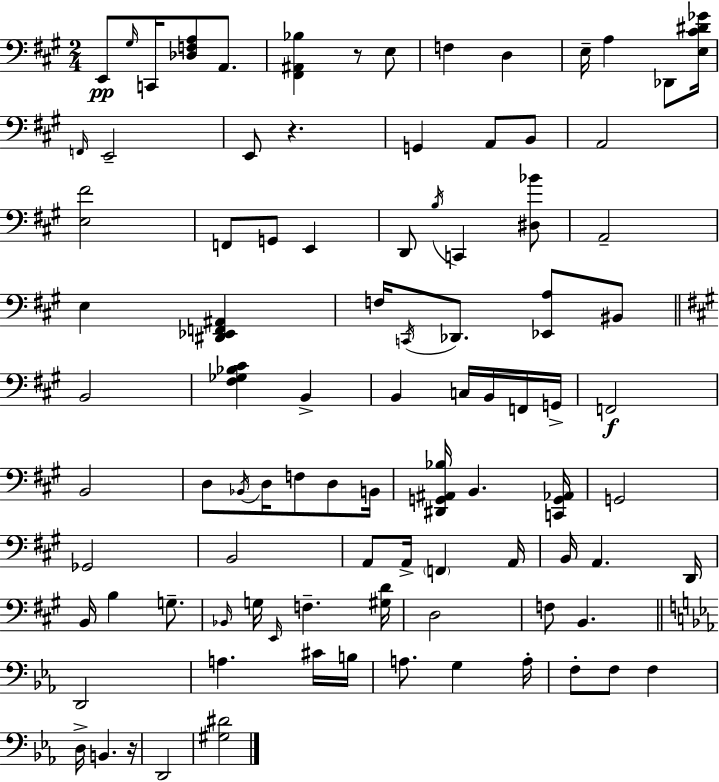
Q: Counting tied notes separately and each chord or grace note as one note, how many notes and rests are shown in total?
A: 93